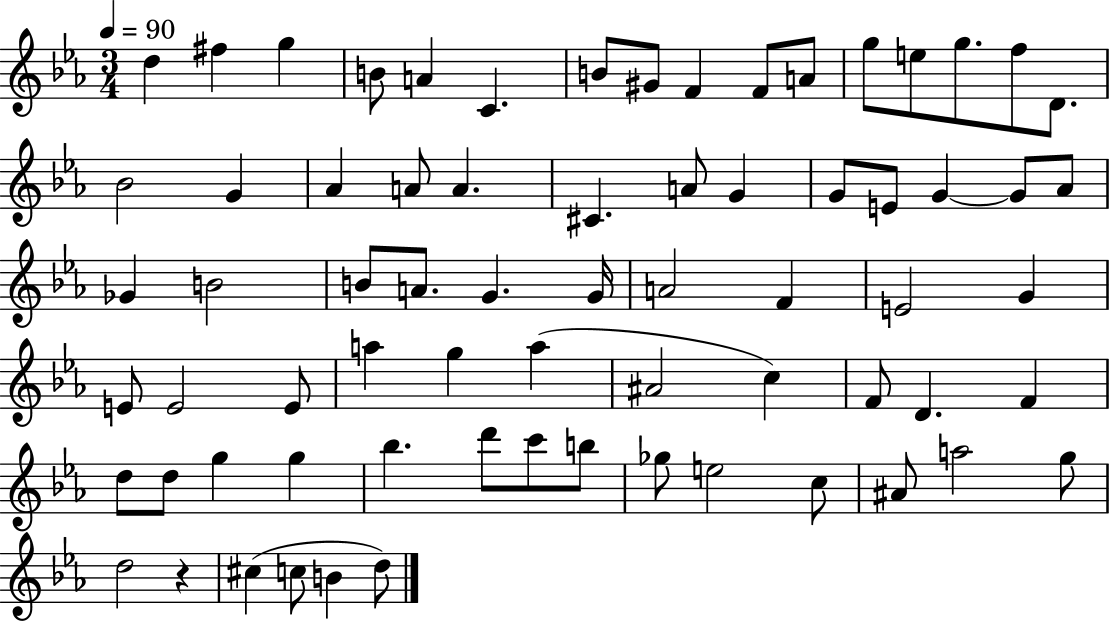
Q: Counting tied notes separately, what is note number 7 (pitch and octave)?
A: B4